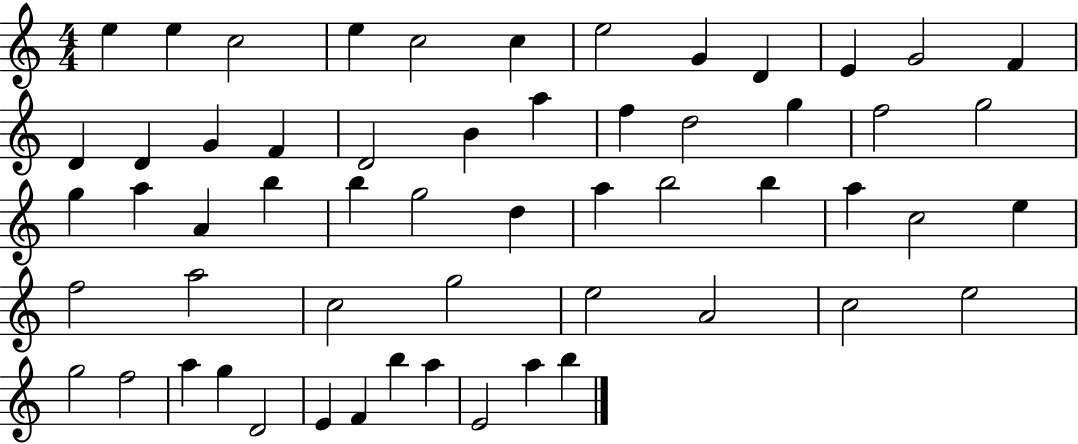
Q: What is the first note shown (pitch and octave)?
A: E5